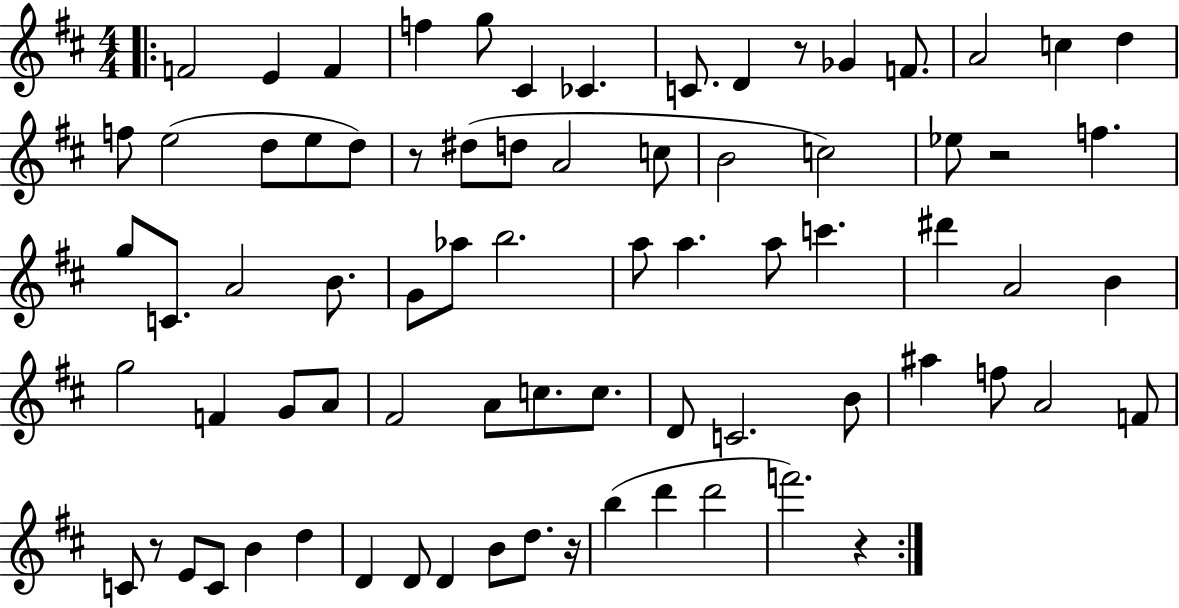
F4/h E4/q F4/q F5/q G5/e C#4/q Cb4/q. C4/e. D4/q R/e Gb4/q F4/e. A4/h C5/q D5/q F5/e E5/h D5/e E5/e D5/e R/e D#5/e D5/e A4/h C5/e B4/h C5/h Eb5/e R/h F5/q. G5/e C4/e. A4/h B4/e. G4/e Ab5/e B5/h. A5/e A5/q. A5/e C6/q. D#6/q A4/h B4/q G5/h F4/q G4/e A4/e F#4/h A4/e C5/e. C5/e. D4/e C4/h. B4/e A#5/q F5/e A4/h F4/e C4/e R/e E4/e C4/e B4/q D5/q D4/q D4/e D4/q B4/e D5/e. R/s B5/q D6/q D6/h F6/h. R/q